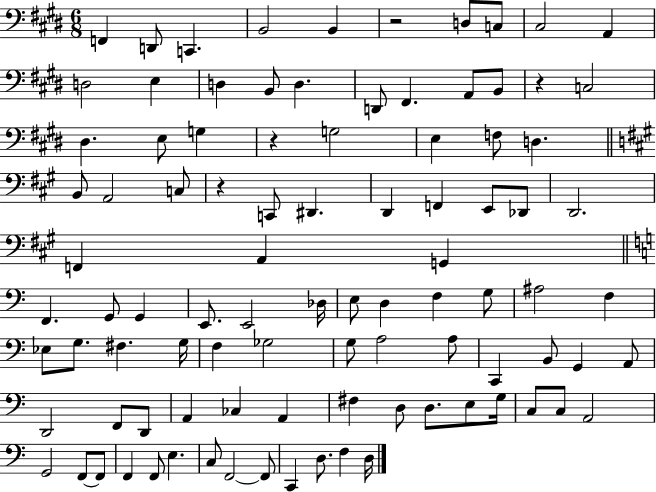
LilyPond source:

{
  \clef bass
  \numericTimeSignature
  \time 6/8
  \key e \major
  f,4 d,8 c,4. | b,2 b,4 | r2 d8 c8 | cis2 a,4 | \break d2 e4 | d4 b,8 d4. | d,8 fis,4. a,8 b,8 | r4 c2 | \break dis4. e8 g4 | r4 g2 | e4 f8 d4. | \bar "||" \break \key a \major b,8 a,2 c8 | r4 c,8 dis,4. | d,4 f,4 e,8 des,8 | d,2. | \break f,4 a,4 g,4 | \bar "||" \break \key a \minor f,4. g,8 g,4 | e,8. e,2 des16 | e8 d4 f4 g8 | ais2 f4 | \break ees8 g8. fis4. g16 | f4 ges2 | g8 a2 a8 | c,4 b,8 g,4 a,8 | \break d,2 f,8 d,8 | a,4 ces4 a,4 | fis4 d8 d8. e8 g16 | c8 c8 a,2 | \break g,2 f,8~ f,8 | f,4 f,8 e4. | c8 f,2~ f,8 | c,4 d8. f4 d16 | \break \bar "|."
}